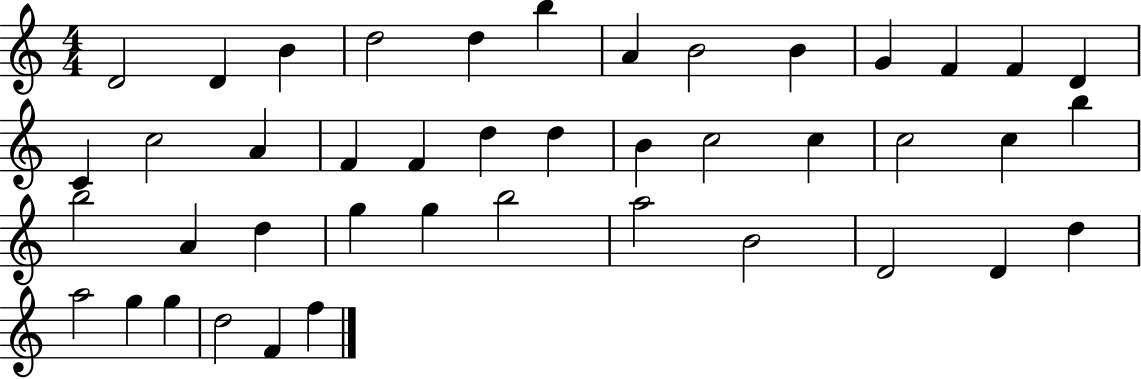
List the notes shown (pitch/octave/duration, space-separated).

D4/h D4/q B4/q D5/h D5/q B5/q A4/q B4/h B4/q G4/q F4/q F4/q D4/q C4/q C5/h A4/q F4/q F4/q D5/q D5/q B4/q C5/h C5/q C5/h C5/q B5/q B5/h A4/q D5/q G5/q G5/q B5/h A5/h B4/h D4/h D4/q D5/q A5/h G5/q G5/q D5/h F4/q F5/q